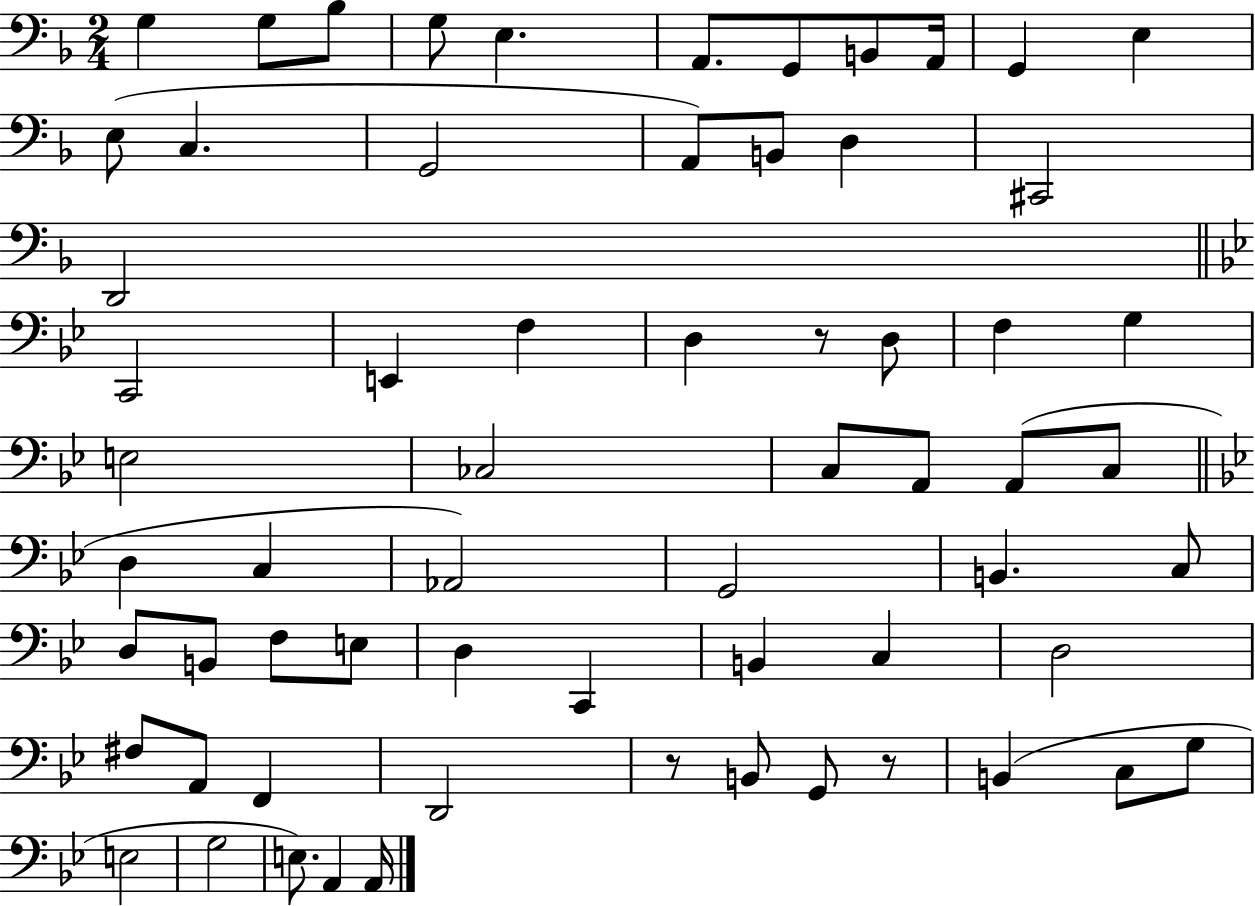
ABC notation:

X:1
T:
M:2/4
L:1/8
K:F clef=bass
G,2 G, B, | G, E,3 | A,,3/2 G,, =B,, A,,/2 | G,,2 E,2 |
(E, C,3 | G,,4 | A,,) =B,, D,2 | ^C,,4 |
D,,4 ||
K:Gm clef=bass
C,,4 | =E,,2 F,2 | D,2 z D, | F,2 G,2 |
=E,4 | _C,4 | C, A,, (A,, C, ||
K:Gm clef=bass
D,2 C,2 | _A,,4) | G,,4 | =B,,3 C, |
D, =B,, F, =E, | D,2 C,,2 | =B,,2 C,2 | D,4 |
^F, A,, =F,,2 | D,,4 | z =B,, G,, z | (=B,,2 C, G, |
=E,4 | G,4 | =E,3/2) A,,2 A,,/2 |]